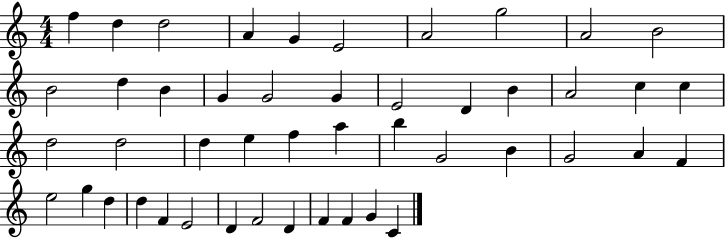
X:1
T:
M:4/4
L:1/8
K:C
f2 d2 d4 | A2 G2 E4 | A4 g4 | A4 B4 |
B4 d2 B2 | G2 G4 G2 | E4 D2 B2 | A4 c2 c2 |
d4 d4 | d2 e2 f2 a2 | b2 G4 B2 | G4 A2 F2 |
e4 g2 d2 | d2 F2 E4 | D2 F4 D2 | F2 F2 G2 C2 |]